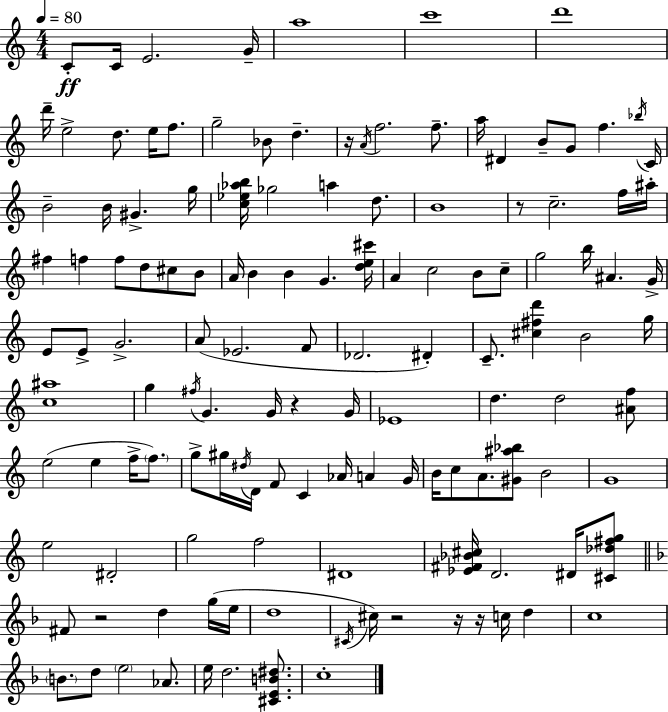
X:1
T:
M:4/4
L:1/8
Q:1/4=80
K:Am
!ff!.C C/2 E6 !tenuto!G/2 | a8 | c'8 | d'8 |
!tenuto!d'/2 !accent!e4 d3/2 e/2 f3/2 | !tenuto!g4 _B !tenuto!d3 | z/2 {/A/2} f6 !tenuto!f3/2 | a/2 ^D2 !tenuto!B G f3 {/_b/2} C/2 |
!tenuto!B4 B/2 !accent!^G3 =g/2 | [c_e_ab]/2 _g4 =a2 d3/2 | B8 | z !tenuto!c6 f/2 .^a/2 |
^f2 =f2 =f d ^c B | A/2 B2 B2 G3 [de^c']/2 | A2 c4 B !tenuto!c | g4 b/2 ^A3 !accent!G/2 |
E !accent!E !accent!G6 | (A _E6 F | _D6 .^D2) | !tenuto!C3/2 [^c^fd']2 B4 g/2 |
[c^a]8 | g2 {/^f/2} G3 G/2 z2 G/2 | _E8 | d3 d4 [^Af] |
(e4 e2 !accent!f/2 f3/2) | !accent!g ^g/2 {/^d/2} =D/2 F C2 _A/2 =A2 =G/2 | B/2 c A3/2 [^G^a_b] =B4 | G8 |
e4 .^D4 | g4 f4 | ^D8 | [_E^F_B^c]/2 D6 ^D/2 [^C_d^fg] ||
K:F
^F z4 d2 (g/2 e/2 | d8 | {/^C/2} ^c/2) z4 z/2 z/2 =c/2 d2 | c8 |
=B3/2 d e4 _A3/2 | e/2 d6 [^CE=B^d]3/2 | .c8 |]